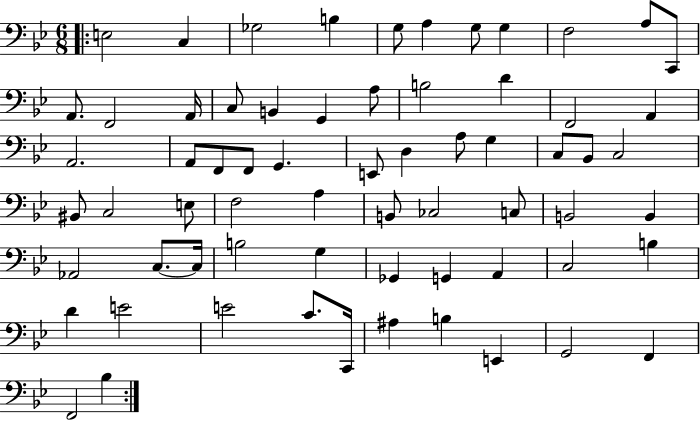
X:1
T:
M:6/8
L:1/8
K:Bb clef=bass
|: =E,4 C,2 | _G,4 =B,2 | G, A,2 G, G,2 | F,4 A, C,, |
A,,3/2 F,,4 A,,/2 | C, =B,,2 G,,2 A, | =B,4 D2 | F,,4 A,,2 |
A,,6 | A,, F,, F,, G,,3 | =E,, D,2 A, G,2 | C, B,, C,4 |
^B,, C,4 =E, | F,4 A,2 | =B,, _C,4 =C, | =B,,4 =B,,2 |
_A,,4 C,3/2- C,/2 | =B,4 G,2 | _G,,2 =G,,2 A,,2 | C,4 =B,2 |
D2 =E4 | =E4 C3/2 C,,/2 | ^A,2 =B,2 =E,,2 | G,,4 F,,2 |
F,,4 B,2 :|